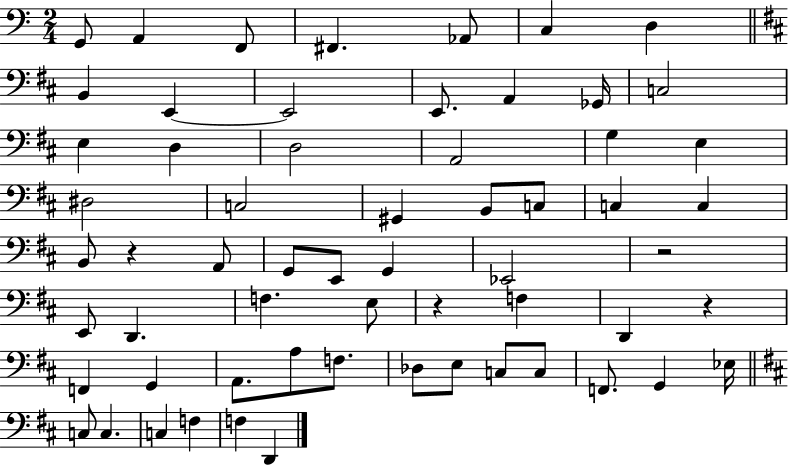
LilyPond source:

{
  \clef bass
  \numericTimeSignature
  \time 2/4
  \key c \major
  g,8 a,4 f,8 | fis,4. aes,8 | c4 d4 | \bar "||" \break \key b \minor b,4 e,4~ | e,2 | e,8. a,4 ges,16 | c2 | \break e4 d4 | d2 | a,2 | g4 e4 | \break dis2 | c2 | gis,4 b,8 c8 | c4 c4 | \break b,8 r4 a,8 | g,8 e,8 g,4 | ees,2 | r2 | \break e,8 d,4. | f4. e8 | r4 f4 | d,4 r4 | \break f,4 g,4 | a,8. a8 f8. | des8 e8 c8 c8 | f,8. g,4 ees16 | \break \bar "||" \break \key d \major c8 c4. | c4 f4 | f4 d,4 | \bar "|."
}